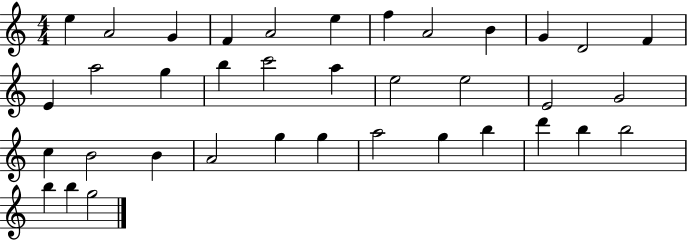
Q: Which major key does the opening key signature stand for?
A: C major